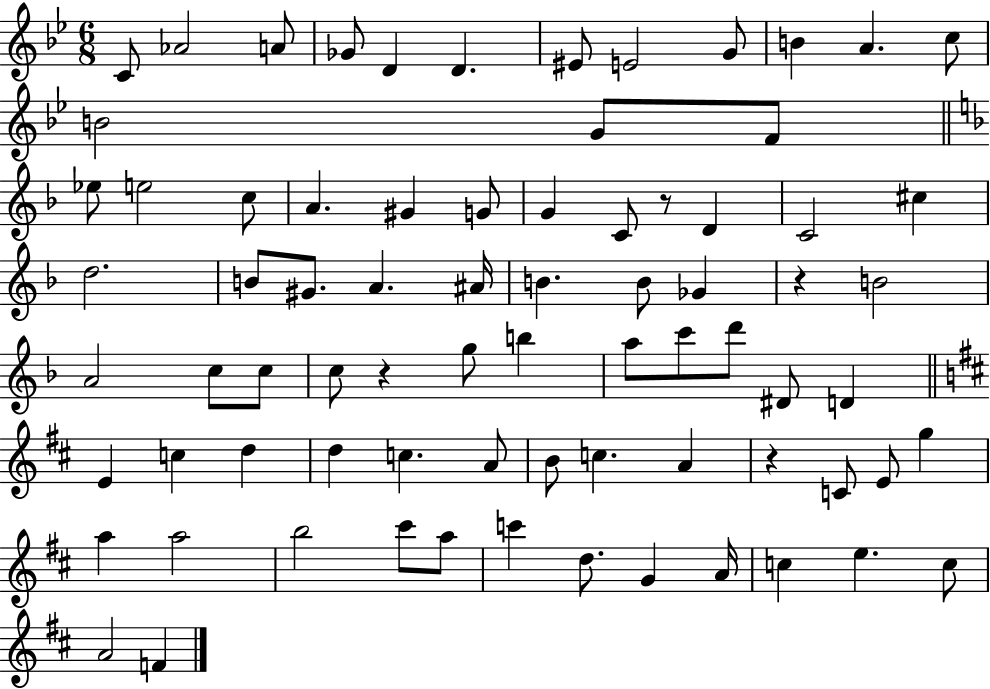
X:1
T:
M:6/8
L:1/8
K:Bb
C _A4 =A | _G D2 D3 | ^E =E4 G | =B2 A3 c |
=B4 G F ||
K:F
_e =e4 c | A3 ^G2 =G | G2 C z D2 | C4 ^c2 |
d6 | =B ^G3/2 A3 ^A/2 | =B3 =B _G2 | z2 =B4 |
A4 c c | c z2 g =b2 | a c' d' ^D =D2 ||
K:D
E2 =c2 d2 | d2 =c3 A | B =c3 A2 | z2 =C E g2 |
a2 a4 | b4 c' a | =c'2 d3/2 G2 A/2 | =c2 e3 =c |
A4 =F2 |]